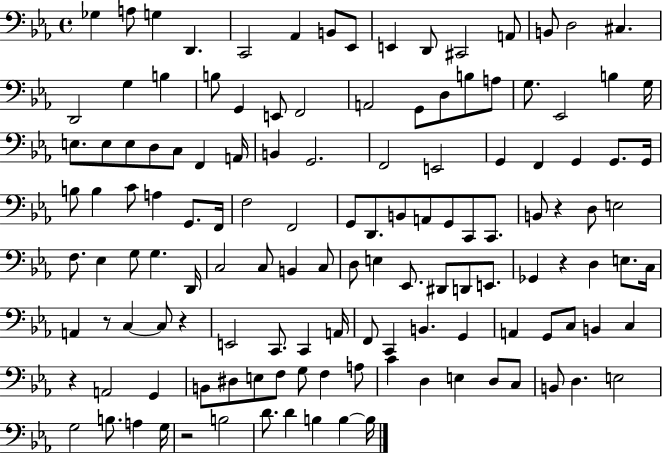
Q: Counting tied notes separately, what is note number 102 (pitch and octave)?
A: G2